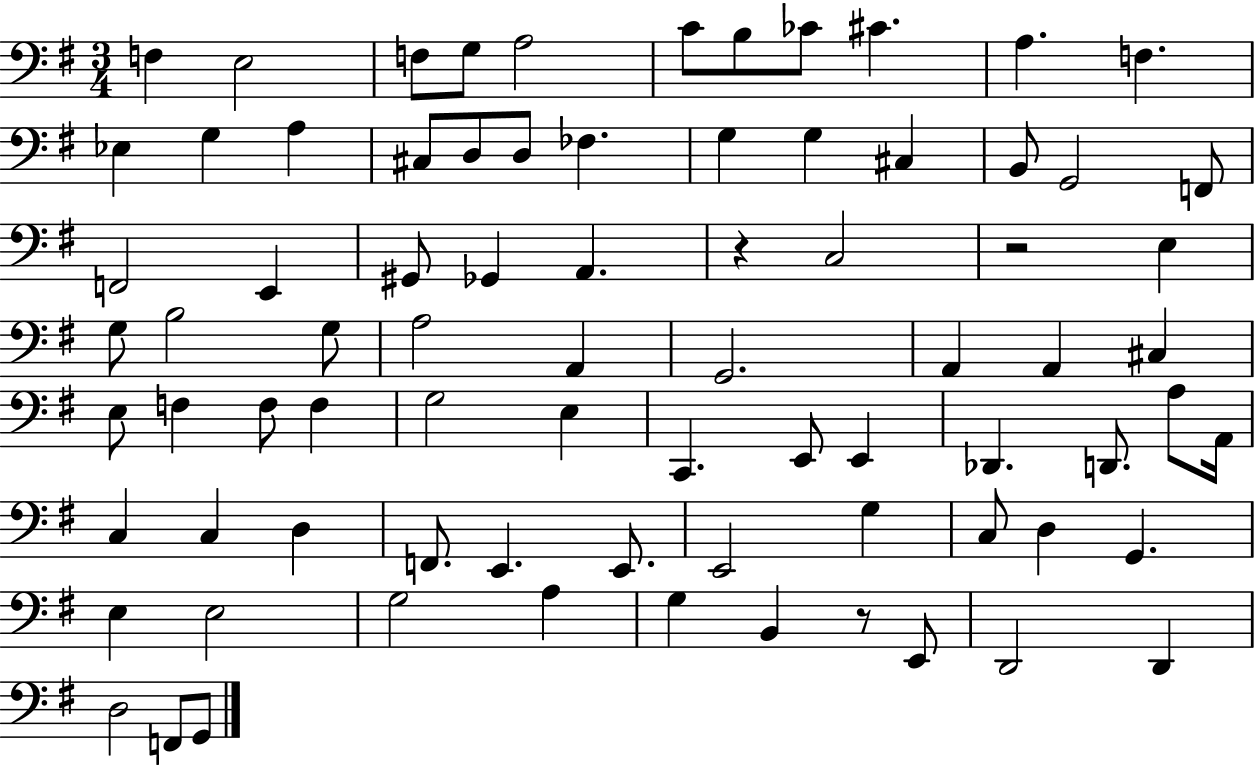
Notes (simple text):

F3/q E3/h F3/e G3/e A3/h C4/e B3/e Cb4/e C#4/q. A3/q. F3/q. Eb3/q G3/q A3/q C#3/e D3/e D3/e Fb3/q. G3/q G3/q C#3/q B2/e G2/h F2/e F2/h E2/q G#2/e Gb2/q A2/q. R/q C3/h R/h E3/q G3/e B3/h G3/e A3/h A2/q G2/h. A2/q A2/q C#3/q E3/e F3/q F3/e F3/q G3/h E3/q C2/q. E2/e E2/q Db2/q. D2/e. A3/e A2/s C3/q C3/q D3/q F2/e. E2/q. E2/e. E2/h G3/q C3/e D3/q G2/q. E3/q E3/h G3/h A3/q G3/q B2/q R/e E2/e D2/h D2/q D3/h F2/e G2/e